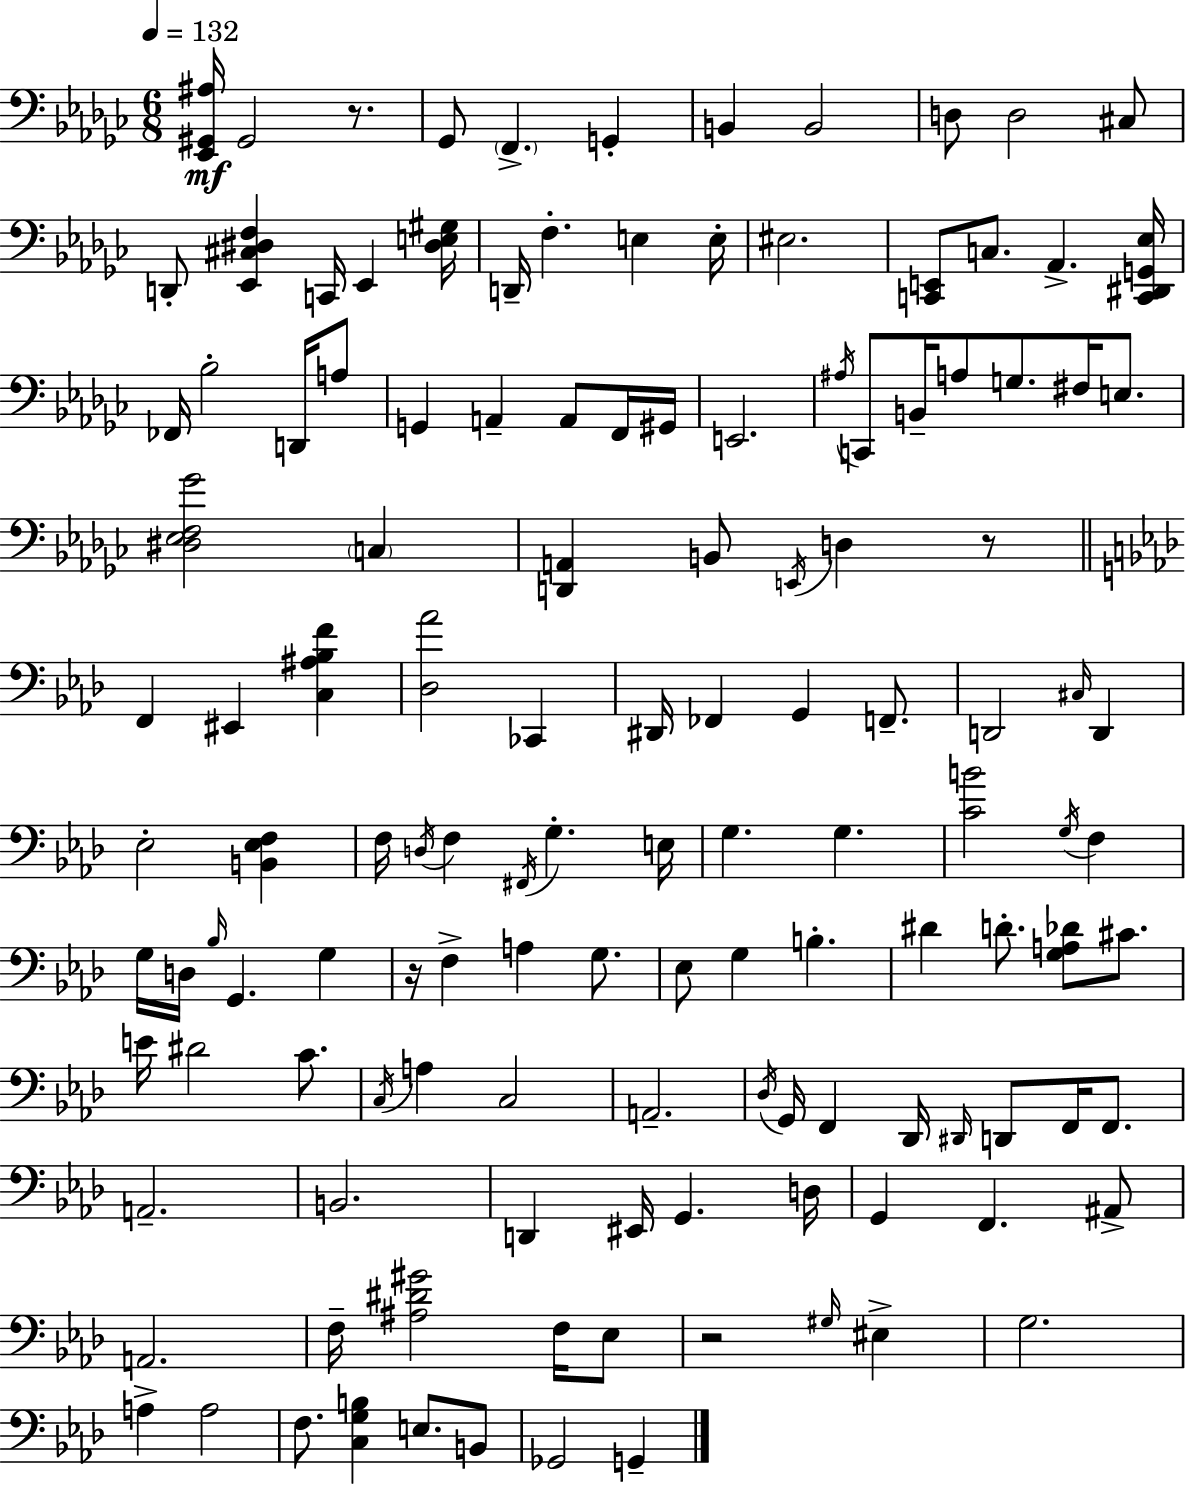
X:1
T:
M:6/8
L:1/8
Q:1/4=132
K:Ebm clef=bass
!mf![E,,^G,,^A,]/2 ^G,,4 z3/2 | G,, !accent!F,,3 .=G,,2 | =B,,2 =B,,4 | =D, =D,4 ^C, |
.=D,, [E,,^C,^D,F,]2 =C,,/2 E,,2 [^D,=E,^G,]/2 | !tenuto!=D,,/2 .F,3 =E,2 .=E,/2 | ^E,6 | [=C,,=E,,] =C,3/2 !accent!A,,3 [=C,,^D,,=G,,_E,]/2 |
_F,,/2 .B,4 =D,,/2 =A, | =G,,2 !tenuto!=A,,2 =A,, F,,/2 ^G,,/2 | =E,,6 | {/^A,/2} =C,, !tenuto!=B,,/2 =A, =G,3/2 ^F,/2 =E,3/2 |
[^D,E,F,G]4 =C,2 | [=D,,=A,,]2 =B,, {/=E,,/2} =D,2 z ||
K:Fm clef=bass
F,,2 ^E,,2 [C,^A,B,F]2 | [D,A]4 _C,,2 | ^D,,/2 _F,,2 G,,2 !tenuto!=F,,3/2 | =D,,4 {^C,/2} =D,,2 |
.E,4 [=B,,E,F,]2 | F,/2 {/=D,/2} F,2 {/^F,,/2} .G,3 =E,/2 | G,3 G,3 | [C=B]4 {/G,/2} F,2 |
G,/2 =D,/2 {B,/2} G,,3 G,2 | z/2 !accent!F,2 =A,2 G,3/2 | E, G,2 .=B,3 | ^D2 .=D3/2 [G,=A,_D] ^C3/2 |
=E/2 ^D4 C3/2 | {/C,/2} =A,2 C,4 | !tenuto!=A,,6 | {/D,/2} G,,/2 F,,2 D,,/2 {^D,,/2} =D,, F,,/2 F,,3/2 |
!tenuto!=A,,6 | =B,,6 | =D,,2 ^E,,/2 G,,3 =D,/2 | G,,2 F,,3 !accent!^A,, |
=A,,6 | !tenuto!F,/2 [^A,^D^G]4 F,/2 E, | z4 {^G,/2} !accent!^E,2 | G,6 |
!accent!=A,2 =A,4 | F,3/2 [C,G,=B,]2 =E,3/2 =B,, | _G,,4 !tenuto!=G,,2 |]